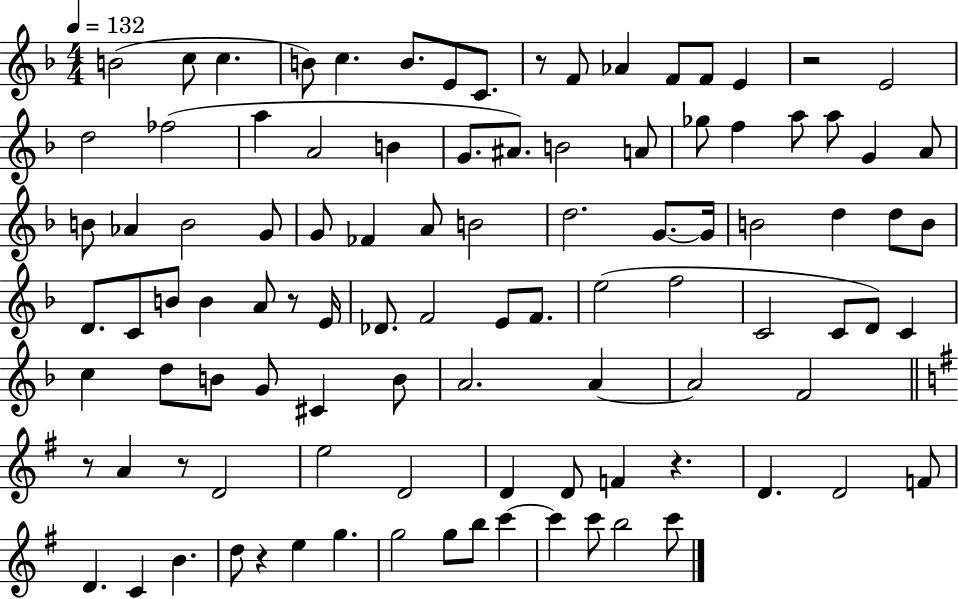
{
  \clef treble
  \numericTimeSignature
  \time 4/4
  \key f \major
  \tempo 4 = 132
  b'2( c''8 c''4. | b'8) c''4. b'8. e'8 c'8. | r8 f'8 aes'4 f'8 f'8 e'4 | r2 e'2 | \break d''2 fes''2( | a''4 a'2 b'4 | g'8. ais'8.) b'2 a'8 | ges''8 f''4 a''8 a''8 g'4 a'8 | \break b'8 aes'4 b'2 g'8 | g'8 fes'4 a'8 b'2 | d''2. g'8.~ g'16 | b'2 d''4 d''8 b'8 | \break d'8. c'8 b'8 b'4 a'8 r8 e'16 | des'8. f'2 e'8 f'8. | e''2( f''2 | c'2 c'8 d'8) c'4 | \break c''4 d''8 b'8 g'8 cis'4 b'8 | a'2. a'4~ | a'2 f'2 | \bar "||" \break \key e \minor r8 a'4 r8 d'2 | e''2 d'2 | d'4 d'8 f'4 r4. | d'4. d'2 f'8 | \break d'4. c'4 b'4. | d''8 r4 e''4 g''4. | g''2 g''8 b''8 c'''4~ | c'''4 c'''8 b''2 c'''8 | \break \bar "|."
}